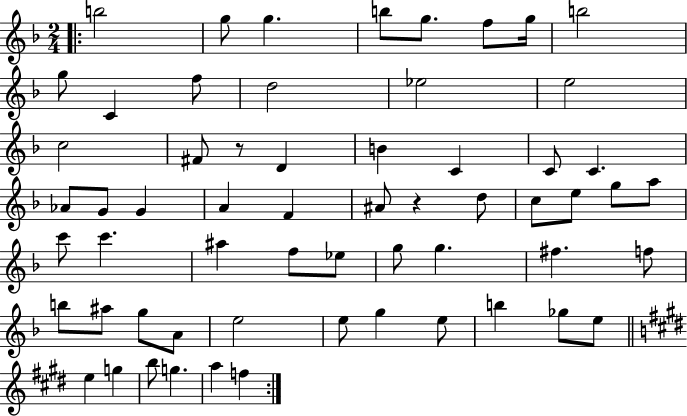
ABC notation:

X:1
T:
M:2/4
L:1/8
K:F
|: =b4 | g g3 | =b g3/2 f g/2 | =b4 |
g C2 f | d4 | _e4 | e4 |
c4 | ^F z D2 | =B2 C2 | C C3 |
_A G G2 | A2 F2 | ^A z2 d | c e g a |
c' c'3 | ^a2 f _e | g g3 | ^f3 =f |
=b ^a g =A | e4 | e g2 e | =b2 _g e ||
K:E
e2 =g2 | b =g3 | a2 =f2 :|